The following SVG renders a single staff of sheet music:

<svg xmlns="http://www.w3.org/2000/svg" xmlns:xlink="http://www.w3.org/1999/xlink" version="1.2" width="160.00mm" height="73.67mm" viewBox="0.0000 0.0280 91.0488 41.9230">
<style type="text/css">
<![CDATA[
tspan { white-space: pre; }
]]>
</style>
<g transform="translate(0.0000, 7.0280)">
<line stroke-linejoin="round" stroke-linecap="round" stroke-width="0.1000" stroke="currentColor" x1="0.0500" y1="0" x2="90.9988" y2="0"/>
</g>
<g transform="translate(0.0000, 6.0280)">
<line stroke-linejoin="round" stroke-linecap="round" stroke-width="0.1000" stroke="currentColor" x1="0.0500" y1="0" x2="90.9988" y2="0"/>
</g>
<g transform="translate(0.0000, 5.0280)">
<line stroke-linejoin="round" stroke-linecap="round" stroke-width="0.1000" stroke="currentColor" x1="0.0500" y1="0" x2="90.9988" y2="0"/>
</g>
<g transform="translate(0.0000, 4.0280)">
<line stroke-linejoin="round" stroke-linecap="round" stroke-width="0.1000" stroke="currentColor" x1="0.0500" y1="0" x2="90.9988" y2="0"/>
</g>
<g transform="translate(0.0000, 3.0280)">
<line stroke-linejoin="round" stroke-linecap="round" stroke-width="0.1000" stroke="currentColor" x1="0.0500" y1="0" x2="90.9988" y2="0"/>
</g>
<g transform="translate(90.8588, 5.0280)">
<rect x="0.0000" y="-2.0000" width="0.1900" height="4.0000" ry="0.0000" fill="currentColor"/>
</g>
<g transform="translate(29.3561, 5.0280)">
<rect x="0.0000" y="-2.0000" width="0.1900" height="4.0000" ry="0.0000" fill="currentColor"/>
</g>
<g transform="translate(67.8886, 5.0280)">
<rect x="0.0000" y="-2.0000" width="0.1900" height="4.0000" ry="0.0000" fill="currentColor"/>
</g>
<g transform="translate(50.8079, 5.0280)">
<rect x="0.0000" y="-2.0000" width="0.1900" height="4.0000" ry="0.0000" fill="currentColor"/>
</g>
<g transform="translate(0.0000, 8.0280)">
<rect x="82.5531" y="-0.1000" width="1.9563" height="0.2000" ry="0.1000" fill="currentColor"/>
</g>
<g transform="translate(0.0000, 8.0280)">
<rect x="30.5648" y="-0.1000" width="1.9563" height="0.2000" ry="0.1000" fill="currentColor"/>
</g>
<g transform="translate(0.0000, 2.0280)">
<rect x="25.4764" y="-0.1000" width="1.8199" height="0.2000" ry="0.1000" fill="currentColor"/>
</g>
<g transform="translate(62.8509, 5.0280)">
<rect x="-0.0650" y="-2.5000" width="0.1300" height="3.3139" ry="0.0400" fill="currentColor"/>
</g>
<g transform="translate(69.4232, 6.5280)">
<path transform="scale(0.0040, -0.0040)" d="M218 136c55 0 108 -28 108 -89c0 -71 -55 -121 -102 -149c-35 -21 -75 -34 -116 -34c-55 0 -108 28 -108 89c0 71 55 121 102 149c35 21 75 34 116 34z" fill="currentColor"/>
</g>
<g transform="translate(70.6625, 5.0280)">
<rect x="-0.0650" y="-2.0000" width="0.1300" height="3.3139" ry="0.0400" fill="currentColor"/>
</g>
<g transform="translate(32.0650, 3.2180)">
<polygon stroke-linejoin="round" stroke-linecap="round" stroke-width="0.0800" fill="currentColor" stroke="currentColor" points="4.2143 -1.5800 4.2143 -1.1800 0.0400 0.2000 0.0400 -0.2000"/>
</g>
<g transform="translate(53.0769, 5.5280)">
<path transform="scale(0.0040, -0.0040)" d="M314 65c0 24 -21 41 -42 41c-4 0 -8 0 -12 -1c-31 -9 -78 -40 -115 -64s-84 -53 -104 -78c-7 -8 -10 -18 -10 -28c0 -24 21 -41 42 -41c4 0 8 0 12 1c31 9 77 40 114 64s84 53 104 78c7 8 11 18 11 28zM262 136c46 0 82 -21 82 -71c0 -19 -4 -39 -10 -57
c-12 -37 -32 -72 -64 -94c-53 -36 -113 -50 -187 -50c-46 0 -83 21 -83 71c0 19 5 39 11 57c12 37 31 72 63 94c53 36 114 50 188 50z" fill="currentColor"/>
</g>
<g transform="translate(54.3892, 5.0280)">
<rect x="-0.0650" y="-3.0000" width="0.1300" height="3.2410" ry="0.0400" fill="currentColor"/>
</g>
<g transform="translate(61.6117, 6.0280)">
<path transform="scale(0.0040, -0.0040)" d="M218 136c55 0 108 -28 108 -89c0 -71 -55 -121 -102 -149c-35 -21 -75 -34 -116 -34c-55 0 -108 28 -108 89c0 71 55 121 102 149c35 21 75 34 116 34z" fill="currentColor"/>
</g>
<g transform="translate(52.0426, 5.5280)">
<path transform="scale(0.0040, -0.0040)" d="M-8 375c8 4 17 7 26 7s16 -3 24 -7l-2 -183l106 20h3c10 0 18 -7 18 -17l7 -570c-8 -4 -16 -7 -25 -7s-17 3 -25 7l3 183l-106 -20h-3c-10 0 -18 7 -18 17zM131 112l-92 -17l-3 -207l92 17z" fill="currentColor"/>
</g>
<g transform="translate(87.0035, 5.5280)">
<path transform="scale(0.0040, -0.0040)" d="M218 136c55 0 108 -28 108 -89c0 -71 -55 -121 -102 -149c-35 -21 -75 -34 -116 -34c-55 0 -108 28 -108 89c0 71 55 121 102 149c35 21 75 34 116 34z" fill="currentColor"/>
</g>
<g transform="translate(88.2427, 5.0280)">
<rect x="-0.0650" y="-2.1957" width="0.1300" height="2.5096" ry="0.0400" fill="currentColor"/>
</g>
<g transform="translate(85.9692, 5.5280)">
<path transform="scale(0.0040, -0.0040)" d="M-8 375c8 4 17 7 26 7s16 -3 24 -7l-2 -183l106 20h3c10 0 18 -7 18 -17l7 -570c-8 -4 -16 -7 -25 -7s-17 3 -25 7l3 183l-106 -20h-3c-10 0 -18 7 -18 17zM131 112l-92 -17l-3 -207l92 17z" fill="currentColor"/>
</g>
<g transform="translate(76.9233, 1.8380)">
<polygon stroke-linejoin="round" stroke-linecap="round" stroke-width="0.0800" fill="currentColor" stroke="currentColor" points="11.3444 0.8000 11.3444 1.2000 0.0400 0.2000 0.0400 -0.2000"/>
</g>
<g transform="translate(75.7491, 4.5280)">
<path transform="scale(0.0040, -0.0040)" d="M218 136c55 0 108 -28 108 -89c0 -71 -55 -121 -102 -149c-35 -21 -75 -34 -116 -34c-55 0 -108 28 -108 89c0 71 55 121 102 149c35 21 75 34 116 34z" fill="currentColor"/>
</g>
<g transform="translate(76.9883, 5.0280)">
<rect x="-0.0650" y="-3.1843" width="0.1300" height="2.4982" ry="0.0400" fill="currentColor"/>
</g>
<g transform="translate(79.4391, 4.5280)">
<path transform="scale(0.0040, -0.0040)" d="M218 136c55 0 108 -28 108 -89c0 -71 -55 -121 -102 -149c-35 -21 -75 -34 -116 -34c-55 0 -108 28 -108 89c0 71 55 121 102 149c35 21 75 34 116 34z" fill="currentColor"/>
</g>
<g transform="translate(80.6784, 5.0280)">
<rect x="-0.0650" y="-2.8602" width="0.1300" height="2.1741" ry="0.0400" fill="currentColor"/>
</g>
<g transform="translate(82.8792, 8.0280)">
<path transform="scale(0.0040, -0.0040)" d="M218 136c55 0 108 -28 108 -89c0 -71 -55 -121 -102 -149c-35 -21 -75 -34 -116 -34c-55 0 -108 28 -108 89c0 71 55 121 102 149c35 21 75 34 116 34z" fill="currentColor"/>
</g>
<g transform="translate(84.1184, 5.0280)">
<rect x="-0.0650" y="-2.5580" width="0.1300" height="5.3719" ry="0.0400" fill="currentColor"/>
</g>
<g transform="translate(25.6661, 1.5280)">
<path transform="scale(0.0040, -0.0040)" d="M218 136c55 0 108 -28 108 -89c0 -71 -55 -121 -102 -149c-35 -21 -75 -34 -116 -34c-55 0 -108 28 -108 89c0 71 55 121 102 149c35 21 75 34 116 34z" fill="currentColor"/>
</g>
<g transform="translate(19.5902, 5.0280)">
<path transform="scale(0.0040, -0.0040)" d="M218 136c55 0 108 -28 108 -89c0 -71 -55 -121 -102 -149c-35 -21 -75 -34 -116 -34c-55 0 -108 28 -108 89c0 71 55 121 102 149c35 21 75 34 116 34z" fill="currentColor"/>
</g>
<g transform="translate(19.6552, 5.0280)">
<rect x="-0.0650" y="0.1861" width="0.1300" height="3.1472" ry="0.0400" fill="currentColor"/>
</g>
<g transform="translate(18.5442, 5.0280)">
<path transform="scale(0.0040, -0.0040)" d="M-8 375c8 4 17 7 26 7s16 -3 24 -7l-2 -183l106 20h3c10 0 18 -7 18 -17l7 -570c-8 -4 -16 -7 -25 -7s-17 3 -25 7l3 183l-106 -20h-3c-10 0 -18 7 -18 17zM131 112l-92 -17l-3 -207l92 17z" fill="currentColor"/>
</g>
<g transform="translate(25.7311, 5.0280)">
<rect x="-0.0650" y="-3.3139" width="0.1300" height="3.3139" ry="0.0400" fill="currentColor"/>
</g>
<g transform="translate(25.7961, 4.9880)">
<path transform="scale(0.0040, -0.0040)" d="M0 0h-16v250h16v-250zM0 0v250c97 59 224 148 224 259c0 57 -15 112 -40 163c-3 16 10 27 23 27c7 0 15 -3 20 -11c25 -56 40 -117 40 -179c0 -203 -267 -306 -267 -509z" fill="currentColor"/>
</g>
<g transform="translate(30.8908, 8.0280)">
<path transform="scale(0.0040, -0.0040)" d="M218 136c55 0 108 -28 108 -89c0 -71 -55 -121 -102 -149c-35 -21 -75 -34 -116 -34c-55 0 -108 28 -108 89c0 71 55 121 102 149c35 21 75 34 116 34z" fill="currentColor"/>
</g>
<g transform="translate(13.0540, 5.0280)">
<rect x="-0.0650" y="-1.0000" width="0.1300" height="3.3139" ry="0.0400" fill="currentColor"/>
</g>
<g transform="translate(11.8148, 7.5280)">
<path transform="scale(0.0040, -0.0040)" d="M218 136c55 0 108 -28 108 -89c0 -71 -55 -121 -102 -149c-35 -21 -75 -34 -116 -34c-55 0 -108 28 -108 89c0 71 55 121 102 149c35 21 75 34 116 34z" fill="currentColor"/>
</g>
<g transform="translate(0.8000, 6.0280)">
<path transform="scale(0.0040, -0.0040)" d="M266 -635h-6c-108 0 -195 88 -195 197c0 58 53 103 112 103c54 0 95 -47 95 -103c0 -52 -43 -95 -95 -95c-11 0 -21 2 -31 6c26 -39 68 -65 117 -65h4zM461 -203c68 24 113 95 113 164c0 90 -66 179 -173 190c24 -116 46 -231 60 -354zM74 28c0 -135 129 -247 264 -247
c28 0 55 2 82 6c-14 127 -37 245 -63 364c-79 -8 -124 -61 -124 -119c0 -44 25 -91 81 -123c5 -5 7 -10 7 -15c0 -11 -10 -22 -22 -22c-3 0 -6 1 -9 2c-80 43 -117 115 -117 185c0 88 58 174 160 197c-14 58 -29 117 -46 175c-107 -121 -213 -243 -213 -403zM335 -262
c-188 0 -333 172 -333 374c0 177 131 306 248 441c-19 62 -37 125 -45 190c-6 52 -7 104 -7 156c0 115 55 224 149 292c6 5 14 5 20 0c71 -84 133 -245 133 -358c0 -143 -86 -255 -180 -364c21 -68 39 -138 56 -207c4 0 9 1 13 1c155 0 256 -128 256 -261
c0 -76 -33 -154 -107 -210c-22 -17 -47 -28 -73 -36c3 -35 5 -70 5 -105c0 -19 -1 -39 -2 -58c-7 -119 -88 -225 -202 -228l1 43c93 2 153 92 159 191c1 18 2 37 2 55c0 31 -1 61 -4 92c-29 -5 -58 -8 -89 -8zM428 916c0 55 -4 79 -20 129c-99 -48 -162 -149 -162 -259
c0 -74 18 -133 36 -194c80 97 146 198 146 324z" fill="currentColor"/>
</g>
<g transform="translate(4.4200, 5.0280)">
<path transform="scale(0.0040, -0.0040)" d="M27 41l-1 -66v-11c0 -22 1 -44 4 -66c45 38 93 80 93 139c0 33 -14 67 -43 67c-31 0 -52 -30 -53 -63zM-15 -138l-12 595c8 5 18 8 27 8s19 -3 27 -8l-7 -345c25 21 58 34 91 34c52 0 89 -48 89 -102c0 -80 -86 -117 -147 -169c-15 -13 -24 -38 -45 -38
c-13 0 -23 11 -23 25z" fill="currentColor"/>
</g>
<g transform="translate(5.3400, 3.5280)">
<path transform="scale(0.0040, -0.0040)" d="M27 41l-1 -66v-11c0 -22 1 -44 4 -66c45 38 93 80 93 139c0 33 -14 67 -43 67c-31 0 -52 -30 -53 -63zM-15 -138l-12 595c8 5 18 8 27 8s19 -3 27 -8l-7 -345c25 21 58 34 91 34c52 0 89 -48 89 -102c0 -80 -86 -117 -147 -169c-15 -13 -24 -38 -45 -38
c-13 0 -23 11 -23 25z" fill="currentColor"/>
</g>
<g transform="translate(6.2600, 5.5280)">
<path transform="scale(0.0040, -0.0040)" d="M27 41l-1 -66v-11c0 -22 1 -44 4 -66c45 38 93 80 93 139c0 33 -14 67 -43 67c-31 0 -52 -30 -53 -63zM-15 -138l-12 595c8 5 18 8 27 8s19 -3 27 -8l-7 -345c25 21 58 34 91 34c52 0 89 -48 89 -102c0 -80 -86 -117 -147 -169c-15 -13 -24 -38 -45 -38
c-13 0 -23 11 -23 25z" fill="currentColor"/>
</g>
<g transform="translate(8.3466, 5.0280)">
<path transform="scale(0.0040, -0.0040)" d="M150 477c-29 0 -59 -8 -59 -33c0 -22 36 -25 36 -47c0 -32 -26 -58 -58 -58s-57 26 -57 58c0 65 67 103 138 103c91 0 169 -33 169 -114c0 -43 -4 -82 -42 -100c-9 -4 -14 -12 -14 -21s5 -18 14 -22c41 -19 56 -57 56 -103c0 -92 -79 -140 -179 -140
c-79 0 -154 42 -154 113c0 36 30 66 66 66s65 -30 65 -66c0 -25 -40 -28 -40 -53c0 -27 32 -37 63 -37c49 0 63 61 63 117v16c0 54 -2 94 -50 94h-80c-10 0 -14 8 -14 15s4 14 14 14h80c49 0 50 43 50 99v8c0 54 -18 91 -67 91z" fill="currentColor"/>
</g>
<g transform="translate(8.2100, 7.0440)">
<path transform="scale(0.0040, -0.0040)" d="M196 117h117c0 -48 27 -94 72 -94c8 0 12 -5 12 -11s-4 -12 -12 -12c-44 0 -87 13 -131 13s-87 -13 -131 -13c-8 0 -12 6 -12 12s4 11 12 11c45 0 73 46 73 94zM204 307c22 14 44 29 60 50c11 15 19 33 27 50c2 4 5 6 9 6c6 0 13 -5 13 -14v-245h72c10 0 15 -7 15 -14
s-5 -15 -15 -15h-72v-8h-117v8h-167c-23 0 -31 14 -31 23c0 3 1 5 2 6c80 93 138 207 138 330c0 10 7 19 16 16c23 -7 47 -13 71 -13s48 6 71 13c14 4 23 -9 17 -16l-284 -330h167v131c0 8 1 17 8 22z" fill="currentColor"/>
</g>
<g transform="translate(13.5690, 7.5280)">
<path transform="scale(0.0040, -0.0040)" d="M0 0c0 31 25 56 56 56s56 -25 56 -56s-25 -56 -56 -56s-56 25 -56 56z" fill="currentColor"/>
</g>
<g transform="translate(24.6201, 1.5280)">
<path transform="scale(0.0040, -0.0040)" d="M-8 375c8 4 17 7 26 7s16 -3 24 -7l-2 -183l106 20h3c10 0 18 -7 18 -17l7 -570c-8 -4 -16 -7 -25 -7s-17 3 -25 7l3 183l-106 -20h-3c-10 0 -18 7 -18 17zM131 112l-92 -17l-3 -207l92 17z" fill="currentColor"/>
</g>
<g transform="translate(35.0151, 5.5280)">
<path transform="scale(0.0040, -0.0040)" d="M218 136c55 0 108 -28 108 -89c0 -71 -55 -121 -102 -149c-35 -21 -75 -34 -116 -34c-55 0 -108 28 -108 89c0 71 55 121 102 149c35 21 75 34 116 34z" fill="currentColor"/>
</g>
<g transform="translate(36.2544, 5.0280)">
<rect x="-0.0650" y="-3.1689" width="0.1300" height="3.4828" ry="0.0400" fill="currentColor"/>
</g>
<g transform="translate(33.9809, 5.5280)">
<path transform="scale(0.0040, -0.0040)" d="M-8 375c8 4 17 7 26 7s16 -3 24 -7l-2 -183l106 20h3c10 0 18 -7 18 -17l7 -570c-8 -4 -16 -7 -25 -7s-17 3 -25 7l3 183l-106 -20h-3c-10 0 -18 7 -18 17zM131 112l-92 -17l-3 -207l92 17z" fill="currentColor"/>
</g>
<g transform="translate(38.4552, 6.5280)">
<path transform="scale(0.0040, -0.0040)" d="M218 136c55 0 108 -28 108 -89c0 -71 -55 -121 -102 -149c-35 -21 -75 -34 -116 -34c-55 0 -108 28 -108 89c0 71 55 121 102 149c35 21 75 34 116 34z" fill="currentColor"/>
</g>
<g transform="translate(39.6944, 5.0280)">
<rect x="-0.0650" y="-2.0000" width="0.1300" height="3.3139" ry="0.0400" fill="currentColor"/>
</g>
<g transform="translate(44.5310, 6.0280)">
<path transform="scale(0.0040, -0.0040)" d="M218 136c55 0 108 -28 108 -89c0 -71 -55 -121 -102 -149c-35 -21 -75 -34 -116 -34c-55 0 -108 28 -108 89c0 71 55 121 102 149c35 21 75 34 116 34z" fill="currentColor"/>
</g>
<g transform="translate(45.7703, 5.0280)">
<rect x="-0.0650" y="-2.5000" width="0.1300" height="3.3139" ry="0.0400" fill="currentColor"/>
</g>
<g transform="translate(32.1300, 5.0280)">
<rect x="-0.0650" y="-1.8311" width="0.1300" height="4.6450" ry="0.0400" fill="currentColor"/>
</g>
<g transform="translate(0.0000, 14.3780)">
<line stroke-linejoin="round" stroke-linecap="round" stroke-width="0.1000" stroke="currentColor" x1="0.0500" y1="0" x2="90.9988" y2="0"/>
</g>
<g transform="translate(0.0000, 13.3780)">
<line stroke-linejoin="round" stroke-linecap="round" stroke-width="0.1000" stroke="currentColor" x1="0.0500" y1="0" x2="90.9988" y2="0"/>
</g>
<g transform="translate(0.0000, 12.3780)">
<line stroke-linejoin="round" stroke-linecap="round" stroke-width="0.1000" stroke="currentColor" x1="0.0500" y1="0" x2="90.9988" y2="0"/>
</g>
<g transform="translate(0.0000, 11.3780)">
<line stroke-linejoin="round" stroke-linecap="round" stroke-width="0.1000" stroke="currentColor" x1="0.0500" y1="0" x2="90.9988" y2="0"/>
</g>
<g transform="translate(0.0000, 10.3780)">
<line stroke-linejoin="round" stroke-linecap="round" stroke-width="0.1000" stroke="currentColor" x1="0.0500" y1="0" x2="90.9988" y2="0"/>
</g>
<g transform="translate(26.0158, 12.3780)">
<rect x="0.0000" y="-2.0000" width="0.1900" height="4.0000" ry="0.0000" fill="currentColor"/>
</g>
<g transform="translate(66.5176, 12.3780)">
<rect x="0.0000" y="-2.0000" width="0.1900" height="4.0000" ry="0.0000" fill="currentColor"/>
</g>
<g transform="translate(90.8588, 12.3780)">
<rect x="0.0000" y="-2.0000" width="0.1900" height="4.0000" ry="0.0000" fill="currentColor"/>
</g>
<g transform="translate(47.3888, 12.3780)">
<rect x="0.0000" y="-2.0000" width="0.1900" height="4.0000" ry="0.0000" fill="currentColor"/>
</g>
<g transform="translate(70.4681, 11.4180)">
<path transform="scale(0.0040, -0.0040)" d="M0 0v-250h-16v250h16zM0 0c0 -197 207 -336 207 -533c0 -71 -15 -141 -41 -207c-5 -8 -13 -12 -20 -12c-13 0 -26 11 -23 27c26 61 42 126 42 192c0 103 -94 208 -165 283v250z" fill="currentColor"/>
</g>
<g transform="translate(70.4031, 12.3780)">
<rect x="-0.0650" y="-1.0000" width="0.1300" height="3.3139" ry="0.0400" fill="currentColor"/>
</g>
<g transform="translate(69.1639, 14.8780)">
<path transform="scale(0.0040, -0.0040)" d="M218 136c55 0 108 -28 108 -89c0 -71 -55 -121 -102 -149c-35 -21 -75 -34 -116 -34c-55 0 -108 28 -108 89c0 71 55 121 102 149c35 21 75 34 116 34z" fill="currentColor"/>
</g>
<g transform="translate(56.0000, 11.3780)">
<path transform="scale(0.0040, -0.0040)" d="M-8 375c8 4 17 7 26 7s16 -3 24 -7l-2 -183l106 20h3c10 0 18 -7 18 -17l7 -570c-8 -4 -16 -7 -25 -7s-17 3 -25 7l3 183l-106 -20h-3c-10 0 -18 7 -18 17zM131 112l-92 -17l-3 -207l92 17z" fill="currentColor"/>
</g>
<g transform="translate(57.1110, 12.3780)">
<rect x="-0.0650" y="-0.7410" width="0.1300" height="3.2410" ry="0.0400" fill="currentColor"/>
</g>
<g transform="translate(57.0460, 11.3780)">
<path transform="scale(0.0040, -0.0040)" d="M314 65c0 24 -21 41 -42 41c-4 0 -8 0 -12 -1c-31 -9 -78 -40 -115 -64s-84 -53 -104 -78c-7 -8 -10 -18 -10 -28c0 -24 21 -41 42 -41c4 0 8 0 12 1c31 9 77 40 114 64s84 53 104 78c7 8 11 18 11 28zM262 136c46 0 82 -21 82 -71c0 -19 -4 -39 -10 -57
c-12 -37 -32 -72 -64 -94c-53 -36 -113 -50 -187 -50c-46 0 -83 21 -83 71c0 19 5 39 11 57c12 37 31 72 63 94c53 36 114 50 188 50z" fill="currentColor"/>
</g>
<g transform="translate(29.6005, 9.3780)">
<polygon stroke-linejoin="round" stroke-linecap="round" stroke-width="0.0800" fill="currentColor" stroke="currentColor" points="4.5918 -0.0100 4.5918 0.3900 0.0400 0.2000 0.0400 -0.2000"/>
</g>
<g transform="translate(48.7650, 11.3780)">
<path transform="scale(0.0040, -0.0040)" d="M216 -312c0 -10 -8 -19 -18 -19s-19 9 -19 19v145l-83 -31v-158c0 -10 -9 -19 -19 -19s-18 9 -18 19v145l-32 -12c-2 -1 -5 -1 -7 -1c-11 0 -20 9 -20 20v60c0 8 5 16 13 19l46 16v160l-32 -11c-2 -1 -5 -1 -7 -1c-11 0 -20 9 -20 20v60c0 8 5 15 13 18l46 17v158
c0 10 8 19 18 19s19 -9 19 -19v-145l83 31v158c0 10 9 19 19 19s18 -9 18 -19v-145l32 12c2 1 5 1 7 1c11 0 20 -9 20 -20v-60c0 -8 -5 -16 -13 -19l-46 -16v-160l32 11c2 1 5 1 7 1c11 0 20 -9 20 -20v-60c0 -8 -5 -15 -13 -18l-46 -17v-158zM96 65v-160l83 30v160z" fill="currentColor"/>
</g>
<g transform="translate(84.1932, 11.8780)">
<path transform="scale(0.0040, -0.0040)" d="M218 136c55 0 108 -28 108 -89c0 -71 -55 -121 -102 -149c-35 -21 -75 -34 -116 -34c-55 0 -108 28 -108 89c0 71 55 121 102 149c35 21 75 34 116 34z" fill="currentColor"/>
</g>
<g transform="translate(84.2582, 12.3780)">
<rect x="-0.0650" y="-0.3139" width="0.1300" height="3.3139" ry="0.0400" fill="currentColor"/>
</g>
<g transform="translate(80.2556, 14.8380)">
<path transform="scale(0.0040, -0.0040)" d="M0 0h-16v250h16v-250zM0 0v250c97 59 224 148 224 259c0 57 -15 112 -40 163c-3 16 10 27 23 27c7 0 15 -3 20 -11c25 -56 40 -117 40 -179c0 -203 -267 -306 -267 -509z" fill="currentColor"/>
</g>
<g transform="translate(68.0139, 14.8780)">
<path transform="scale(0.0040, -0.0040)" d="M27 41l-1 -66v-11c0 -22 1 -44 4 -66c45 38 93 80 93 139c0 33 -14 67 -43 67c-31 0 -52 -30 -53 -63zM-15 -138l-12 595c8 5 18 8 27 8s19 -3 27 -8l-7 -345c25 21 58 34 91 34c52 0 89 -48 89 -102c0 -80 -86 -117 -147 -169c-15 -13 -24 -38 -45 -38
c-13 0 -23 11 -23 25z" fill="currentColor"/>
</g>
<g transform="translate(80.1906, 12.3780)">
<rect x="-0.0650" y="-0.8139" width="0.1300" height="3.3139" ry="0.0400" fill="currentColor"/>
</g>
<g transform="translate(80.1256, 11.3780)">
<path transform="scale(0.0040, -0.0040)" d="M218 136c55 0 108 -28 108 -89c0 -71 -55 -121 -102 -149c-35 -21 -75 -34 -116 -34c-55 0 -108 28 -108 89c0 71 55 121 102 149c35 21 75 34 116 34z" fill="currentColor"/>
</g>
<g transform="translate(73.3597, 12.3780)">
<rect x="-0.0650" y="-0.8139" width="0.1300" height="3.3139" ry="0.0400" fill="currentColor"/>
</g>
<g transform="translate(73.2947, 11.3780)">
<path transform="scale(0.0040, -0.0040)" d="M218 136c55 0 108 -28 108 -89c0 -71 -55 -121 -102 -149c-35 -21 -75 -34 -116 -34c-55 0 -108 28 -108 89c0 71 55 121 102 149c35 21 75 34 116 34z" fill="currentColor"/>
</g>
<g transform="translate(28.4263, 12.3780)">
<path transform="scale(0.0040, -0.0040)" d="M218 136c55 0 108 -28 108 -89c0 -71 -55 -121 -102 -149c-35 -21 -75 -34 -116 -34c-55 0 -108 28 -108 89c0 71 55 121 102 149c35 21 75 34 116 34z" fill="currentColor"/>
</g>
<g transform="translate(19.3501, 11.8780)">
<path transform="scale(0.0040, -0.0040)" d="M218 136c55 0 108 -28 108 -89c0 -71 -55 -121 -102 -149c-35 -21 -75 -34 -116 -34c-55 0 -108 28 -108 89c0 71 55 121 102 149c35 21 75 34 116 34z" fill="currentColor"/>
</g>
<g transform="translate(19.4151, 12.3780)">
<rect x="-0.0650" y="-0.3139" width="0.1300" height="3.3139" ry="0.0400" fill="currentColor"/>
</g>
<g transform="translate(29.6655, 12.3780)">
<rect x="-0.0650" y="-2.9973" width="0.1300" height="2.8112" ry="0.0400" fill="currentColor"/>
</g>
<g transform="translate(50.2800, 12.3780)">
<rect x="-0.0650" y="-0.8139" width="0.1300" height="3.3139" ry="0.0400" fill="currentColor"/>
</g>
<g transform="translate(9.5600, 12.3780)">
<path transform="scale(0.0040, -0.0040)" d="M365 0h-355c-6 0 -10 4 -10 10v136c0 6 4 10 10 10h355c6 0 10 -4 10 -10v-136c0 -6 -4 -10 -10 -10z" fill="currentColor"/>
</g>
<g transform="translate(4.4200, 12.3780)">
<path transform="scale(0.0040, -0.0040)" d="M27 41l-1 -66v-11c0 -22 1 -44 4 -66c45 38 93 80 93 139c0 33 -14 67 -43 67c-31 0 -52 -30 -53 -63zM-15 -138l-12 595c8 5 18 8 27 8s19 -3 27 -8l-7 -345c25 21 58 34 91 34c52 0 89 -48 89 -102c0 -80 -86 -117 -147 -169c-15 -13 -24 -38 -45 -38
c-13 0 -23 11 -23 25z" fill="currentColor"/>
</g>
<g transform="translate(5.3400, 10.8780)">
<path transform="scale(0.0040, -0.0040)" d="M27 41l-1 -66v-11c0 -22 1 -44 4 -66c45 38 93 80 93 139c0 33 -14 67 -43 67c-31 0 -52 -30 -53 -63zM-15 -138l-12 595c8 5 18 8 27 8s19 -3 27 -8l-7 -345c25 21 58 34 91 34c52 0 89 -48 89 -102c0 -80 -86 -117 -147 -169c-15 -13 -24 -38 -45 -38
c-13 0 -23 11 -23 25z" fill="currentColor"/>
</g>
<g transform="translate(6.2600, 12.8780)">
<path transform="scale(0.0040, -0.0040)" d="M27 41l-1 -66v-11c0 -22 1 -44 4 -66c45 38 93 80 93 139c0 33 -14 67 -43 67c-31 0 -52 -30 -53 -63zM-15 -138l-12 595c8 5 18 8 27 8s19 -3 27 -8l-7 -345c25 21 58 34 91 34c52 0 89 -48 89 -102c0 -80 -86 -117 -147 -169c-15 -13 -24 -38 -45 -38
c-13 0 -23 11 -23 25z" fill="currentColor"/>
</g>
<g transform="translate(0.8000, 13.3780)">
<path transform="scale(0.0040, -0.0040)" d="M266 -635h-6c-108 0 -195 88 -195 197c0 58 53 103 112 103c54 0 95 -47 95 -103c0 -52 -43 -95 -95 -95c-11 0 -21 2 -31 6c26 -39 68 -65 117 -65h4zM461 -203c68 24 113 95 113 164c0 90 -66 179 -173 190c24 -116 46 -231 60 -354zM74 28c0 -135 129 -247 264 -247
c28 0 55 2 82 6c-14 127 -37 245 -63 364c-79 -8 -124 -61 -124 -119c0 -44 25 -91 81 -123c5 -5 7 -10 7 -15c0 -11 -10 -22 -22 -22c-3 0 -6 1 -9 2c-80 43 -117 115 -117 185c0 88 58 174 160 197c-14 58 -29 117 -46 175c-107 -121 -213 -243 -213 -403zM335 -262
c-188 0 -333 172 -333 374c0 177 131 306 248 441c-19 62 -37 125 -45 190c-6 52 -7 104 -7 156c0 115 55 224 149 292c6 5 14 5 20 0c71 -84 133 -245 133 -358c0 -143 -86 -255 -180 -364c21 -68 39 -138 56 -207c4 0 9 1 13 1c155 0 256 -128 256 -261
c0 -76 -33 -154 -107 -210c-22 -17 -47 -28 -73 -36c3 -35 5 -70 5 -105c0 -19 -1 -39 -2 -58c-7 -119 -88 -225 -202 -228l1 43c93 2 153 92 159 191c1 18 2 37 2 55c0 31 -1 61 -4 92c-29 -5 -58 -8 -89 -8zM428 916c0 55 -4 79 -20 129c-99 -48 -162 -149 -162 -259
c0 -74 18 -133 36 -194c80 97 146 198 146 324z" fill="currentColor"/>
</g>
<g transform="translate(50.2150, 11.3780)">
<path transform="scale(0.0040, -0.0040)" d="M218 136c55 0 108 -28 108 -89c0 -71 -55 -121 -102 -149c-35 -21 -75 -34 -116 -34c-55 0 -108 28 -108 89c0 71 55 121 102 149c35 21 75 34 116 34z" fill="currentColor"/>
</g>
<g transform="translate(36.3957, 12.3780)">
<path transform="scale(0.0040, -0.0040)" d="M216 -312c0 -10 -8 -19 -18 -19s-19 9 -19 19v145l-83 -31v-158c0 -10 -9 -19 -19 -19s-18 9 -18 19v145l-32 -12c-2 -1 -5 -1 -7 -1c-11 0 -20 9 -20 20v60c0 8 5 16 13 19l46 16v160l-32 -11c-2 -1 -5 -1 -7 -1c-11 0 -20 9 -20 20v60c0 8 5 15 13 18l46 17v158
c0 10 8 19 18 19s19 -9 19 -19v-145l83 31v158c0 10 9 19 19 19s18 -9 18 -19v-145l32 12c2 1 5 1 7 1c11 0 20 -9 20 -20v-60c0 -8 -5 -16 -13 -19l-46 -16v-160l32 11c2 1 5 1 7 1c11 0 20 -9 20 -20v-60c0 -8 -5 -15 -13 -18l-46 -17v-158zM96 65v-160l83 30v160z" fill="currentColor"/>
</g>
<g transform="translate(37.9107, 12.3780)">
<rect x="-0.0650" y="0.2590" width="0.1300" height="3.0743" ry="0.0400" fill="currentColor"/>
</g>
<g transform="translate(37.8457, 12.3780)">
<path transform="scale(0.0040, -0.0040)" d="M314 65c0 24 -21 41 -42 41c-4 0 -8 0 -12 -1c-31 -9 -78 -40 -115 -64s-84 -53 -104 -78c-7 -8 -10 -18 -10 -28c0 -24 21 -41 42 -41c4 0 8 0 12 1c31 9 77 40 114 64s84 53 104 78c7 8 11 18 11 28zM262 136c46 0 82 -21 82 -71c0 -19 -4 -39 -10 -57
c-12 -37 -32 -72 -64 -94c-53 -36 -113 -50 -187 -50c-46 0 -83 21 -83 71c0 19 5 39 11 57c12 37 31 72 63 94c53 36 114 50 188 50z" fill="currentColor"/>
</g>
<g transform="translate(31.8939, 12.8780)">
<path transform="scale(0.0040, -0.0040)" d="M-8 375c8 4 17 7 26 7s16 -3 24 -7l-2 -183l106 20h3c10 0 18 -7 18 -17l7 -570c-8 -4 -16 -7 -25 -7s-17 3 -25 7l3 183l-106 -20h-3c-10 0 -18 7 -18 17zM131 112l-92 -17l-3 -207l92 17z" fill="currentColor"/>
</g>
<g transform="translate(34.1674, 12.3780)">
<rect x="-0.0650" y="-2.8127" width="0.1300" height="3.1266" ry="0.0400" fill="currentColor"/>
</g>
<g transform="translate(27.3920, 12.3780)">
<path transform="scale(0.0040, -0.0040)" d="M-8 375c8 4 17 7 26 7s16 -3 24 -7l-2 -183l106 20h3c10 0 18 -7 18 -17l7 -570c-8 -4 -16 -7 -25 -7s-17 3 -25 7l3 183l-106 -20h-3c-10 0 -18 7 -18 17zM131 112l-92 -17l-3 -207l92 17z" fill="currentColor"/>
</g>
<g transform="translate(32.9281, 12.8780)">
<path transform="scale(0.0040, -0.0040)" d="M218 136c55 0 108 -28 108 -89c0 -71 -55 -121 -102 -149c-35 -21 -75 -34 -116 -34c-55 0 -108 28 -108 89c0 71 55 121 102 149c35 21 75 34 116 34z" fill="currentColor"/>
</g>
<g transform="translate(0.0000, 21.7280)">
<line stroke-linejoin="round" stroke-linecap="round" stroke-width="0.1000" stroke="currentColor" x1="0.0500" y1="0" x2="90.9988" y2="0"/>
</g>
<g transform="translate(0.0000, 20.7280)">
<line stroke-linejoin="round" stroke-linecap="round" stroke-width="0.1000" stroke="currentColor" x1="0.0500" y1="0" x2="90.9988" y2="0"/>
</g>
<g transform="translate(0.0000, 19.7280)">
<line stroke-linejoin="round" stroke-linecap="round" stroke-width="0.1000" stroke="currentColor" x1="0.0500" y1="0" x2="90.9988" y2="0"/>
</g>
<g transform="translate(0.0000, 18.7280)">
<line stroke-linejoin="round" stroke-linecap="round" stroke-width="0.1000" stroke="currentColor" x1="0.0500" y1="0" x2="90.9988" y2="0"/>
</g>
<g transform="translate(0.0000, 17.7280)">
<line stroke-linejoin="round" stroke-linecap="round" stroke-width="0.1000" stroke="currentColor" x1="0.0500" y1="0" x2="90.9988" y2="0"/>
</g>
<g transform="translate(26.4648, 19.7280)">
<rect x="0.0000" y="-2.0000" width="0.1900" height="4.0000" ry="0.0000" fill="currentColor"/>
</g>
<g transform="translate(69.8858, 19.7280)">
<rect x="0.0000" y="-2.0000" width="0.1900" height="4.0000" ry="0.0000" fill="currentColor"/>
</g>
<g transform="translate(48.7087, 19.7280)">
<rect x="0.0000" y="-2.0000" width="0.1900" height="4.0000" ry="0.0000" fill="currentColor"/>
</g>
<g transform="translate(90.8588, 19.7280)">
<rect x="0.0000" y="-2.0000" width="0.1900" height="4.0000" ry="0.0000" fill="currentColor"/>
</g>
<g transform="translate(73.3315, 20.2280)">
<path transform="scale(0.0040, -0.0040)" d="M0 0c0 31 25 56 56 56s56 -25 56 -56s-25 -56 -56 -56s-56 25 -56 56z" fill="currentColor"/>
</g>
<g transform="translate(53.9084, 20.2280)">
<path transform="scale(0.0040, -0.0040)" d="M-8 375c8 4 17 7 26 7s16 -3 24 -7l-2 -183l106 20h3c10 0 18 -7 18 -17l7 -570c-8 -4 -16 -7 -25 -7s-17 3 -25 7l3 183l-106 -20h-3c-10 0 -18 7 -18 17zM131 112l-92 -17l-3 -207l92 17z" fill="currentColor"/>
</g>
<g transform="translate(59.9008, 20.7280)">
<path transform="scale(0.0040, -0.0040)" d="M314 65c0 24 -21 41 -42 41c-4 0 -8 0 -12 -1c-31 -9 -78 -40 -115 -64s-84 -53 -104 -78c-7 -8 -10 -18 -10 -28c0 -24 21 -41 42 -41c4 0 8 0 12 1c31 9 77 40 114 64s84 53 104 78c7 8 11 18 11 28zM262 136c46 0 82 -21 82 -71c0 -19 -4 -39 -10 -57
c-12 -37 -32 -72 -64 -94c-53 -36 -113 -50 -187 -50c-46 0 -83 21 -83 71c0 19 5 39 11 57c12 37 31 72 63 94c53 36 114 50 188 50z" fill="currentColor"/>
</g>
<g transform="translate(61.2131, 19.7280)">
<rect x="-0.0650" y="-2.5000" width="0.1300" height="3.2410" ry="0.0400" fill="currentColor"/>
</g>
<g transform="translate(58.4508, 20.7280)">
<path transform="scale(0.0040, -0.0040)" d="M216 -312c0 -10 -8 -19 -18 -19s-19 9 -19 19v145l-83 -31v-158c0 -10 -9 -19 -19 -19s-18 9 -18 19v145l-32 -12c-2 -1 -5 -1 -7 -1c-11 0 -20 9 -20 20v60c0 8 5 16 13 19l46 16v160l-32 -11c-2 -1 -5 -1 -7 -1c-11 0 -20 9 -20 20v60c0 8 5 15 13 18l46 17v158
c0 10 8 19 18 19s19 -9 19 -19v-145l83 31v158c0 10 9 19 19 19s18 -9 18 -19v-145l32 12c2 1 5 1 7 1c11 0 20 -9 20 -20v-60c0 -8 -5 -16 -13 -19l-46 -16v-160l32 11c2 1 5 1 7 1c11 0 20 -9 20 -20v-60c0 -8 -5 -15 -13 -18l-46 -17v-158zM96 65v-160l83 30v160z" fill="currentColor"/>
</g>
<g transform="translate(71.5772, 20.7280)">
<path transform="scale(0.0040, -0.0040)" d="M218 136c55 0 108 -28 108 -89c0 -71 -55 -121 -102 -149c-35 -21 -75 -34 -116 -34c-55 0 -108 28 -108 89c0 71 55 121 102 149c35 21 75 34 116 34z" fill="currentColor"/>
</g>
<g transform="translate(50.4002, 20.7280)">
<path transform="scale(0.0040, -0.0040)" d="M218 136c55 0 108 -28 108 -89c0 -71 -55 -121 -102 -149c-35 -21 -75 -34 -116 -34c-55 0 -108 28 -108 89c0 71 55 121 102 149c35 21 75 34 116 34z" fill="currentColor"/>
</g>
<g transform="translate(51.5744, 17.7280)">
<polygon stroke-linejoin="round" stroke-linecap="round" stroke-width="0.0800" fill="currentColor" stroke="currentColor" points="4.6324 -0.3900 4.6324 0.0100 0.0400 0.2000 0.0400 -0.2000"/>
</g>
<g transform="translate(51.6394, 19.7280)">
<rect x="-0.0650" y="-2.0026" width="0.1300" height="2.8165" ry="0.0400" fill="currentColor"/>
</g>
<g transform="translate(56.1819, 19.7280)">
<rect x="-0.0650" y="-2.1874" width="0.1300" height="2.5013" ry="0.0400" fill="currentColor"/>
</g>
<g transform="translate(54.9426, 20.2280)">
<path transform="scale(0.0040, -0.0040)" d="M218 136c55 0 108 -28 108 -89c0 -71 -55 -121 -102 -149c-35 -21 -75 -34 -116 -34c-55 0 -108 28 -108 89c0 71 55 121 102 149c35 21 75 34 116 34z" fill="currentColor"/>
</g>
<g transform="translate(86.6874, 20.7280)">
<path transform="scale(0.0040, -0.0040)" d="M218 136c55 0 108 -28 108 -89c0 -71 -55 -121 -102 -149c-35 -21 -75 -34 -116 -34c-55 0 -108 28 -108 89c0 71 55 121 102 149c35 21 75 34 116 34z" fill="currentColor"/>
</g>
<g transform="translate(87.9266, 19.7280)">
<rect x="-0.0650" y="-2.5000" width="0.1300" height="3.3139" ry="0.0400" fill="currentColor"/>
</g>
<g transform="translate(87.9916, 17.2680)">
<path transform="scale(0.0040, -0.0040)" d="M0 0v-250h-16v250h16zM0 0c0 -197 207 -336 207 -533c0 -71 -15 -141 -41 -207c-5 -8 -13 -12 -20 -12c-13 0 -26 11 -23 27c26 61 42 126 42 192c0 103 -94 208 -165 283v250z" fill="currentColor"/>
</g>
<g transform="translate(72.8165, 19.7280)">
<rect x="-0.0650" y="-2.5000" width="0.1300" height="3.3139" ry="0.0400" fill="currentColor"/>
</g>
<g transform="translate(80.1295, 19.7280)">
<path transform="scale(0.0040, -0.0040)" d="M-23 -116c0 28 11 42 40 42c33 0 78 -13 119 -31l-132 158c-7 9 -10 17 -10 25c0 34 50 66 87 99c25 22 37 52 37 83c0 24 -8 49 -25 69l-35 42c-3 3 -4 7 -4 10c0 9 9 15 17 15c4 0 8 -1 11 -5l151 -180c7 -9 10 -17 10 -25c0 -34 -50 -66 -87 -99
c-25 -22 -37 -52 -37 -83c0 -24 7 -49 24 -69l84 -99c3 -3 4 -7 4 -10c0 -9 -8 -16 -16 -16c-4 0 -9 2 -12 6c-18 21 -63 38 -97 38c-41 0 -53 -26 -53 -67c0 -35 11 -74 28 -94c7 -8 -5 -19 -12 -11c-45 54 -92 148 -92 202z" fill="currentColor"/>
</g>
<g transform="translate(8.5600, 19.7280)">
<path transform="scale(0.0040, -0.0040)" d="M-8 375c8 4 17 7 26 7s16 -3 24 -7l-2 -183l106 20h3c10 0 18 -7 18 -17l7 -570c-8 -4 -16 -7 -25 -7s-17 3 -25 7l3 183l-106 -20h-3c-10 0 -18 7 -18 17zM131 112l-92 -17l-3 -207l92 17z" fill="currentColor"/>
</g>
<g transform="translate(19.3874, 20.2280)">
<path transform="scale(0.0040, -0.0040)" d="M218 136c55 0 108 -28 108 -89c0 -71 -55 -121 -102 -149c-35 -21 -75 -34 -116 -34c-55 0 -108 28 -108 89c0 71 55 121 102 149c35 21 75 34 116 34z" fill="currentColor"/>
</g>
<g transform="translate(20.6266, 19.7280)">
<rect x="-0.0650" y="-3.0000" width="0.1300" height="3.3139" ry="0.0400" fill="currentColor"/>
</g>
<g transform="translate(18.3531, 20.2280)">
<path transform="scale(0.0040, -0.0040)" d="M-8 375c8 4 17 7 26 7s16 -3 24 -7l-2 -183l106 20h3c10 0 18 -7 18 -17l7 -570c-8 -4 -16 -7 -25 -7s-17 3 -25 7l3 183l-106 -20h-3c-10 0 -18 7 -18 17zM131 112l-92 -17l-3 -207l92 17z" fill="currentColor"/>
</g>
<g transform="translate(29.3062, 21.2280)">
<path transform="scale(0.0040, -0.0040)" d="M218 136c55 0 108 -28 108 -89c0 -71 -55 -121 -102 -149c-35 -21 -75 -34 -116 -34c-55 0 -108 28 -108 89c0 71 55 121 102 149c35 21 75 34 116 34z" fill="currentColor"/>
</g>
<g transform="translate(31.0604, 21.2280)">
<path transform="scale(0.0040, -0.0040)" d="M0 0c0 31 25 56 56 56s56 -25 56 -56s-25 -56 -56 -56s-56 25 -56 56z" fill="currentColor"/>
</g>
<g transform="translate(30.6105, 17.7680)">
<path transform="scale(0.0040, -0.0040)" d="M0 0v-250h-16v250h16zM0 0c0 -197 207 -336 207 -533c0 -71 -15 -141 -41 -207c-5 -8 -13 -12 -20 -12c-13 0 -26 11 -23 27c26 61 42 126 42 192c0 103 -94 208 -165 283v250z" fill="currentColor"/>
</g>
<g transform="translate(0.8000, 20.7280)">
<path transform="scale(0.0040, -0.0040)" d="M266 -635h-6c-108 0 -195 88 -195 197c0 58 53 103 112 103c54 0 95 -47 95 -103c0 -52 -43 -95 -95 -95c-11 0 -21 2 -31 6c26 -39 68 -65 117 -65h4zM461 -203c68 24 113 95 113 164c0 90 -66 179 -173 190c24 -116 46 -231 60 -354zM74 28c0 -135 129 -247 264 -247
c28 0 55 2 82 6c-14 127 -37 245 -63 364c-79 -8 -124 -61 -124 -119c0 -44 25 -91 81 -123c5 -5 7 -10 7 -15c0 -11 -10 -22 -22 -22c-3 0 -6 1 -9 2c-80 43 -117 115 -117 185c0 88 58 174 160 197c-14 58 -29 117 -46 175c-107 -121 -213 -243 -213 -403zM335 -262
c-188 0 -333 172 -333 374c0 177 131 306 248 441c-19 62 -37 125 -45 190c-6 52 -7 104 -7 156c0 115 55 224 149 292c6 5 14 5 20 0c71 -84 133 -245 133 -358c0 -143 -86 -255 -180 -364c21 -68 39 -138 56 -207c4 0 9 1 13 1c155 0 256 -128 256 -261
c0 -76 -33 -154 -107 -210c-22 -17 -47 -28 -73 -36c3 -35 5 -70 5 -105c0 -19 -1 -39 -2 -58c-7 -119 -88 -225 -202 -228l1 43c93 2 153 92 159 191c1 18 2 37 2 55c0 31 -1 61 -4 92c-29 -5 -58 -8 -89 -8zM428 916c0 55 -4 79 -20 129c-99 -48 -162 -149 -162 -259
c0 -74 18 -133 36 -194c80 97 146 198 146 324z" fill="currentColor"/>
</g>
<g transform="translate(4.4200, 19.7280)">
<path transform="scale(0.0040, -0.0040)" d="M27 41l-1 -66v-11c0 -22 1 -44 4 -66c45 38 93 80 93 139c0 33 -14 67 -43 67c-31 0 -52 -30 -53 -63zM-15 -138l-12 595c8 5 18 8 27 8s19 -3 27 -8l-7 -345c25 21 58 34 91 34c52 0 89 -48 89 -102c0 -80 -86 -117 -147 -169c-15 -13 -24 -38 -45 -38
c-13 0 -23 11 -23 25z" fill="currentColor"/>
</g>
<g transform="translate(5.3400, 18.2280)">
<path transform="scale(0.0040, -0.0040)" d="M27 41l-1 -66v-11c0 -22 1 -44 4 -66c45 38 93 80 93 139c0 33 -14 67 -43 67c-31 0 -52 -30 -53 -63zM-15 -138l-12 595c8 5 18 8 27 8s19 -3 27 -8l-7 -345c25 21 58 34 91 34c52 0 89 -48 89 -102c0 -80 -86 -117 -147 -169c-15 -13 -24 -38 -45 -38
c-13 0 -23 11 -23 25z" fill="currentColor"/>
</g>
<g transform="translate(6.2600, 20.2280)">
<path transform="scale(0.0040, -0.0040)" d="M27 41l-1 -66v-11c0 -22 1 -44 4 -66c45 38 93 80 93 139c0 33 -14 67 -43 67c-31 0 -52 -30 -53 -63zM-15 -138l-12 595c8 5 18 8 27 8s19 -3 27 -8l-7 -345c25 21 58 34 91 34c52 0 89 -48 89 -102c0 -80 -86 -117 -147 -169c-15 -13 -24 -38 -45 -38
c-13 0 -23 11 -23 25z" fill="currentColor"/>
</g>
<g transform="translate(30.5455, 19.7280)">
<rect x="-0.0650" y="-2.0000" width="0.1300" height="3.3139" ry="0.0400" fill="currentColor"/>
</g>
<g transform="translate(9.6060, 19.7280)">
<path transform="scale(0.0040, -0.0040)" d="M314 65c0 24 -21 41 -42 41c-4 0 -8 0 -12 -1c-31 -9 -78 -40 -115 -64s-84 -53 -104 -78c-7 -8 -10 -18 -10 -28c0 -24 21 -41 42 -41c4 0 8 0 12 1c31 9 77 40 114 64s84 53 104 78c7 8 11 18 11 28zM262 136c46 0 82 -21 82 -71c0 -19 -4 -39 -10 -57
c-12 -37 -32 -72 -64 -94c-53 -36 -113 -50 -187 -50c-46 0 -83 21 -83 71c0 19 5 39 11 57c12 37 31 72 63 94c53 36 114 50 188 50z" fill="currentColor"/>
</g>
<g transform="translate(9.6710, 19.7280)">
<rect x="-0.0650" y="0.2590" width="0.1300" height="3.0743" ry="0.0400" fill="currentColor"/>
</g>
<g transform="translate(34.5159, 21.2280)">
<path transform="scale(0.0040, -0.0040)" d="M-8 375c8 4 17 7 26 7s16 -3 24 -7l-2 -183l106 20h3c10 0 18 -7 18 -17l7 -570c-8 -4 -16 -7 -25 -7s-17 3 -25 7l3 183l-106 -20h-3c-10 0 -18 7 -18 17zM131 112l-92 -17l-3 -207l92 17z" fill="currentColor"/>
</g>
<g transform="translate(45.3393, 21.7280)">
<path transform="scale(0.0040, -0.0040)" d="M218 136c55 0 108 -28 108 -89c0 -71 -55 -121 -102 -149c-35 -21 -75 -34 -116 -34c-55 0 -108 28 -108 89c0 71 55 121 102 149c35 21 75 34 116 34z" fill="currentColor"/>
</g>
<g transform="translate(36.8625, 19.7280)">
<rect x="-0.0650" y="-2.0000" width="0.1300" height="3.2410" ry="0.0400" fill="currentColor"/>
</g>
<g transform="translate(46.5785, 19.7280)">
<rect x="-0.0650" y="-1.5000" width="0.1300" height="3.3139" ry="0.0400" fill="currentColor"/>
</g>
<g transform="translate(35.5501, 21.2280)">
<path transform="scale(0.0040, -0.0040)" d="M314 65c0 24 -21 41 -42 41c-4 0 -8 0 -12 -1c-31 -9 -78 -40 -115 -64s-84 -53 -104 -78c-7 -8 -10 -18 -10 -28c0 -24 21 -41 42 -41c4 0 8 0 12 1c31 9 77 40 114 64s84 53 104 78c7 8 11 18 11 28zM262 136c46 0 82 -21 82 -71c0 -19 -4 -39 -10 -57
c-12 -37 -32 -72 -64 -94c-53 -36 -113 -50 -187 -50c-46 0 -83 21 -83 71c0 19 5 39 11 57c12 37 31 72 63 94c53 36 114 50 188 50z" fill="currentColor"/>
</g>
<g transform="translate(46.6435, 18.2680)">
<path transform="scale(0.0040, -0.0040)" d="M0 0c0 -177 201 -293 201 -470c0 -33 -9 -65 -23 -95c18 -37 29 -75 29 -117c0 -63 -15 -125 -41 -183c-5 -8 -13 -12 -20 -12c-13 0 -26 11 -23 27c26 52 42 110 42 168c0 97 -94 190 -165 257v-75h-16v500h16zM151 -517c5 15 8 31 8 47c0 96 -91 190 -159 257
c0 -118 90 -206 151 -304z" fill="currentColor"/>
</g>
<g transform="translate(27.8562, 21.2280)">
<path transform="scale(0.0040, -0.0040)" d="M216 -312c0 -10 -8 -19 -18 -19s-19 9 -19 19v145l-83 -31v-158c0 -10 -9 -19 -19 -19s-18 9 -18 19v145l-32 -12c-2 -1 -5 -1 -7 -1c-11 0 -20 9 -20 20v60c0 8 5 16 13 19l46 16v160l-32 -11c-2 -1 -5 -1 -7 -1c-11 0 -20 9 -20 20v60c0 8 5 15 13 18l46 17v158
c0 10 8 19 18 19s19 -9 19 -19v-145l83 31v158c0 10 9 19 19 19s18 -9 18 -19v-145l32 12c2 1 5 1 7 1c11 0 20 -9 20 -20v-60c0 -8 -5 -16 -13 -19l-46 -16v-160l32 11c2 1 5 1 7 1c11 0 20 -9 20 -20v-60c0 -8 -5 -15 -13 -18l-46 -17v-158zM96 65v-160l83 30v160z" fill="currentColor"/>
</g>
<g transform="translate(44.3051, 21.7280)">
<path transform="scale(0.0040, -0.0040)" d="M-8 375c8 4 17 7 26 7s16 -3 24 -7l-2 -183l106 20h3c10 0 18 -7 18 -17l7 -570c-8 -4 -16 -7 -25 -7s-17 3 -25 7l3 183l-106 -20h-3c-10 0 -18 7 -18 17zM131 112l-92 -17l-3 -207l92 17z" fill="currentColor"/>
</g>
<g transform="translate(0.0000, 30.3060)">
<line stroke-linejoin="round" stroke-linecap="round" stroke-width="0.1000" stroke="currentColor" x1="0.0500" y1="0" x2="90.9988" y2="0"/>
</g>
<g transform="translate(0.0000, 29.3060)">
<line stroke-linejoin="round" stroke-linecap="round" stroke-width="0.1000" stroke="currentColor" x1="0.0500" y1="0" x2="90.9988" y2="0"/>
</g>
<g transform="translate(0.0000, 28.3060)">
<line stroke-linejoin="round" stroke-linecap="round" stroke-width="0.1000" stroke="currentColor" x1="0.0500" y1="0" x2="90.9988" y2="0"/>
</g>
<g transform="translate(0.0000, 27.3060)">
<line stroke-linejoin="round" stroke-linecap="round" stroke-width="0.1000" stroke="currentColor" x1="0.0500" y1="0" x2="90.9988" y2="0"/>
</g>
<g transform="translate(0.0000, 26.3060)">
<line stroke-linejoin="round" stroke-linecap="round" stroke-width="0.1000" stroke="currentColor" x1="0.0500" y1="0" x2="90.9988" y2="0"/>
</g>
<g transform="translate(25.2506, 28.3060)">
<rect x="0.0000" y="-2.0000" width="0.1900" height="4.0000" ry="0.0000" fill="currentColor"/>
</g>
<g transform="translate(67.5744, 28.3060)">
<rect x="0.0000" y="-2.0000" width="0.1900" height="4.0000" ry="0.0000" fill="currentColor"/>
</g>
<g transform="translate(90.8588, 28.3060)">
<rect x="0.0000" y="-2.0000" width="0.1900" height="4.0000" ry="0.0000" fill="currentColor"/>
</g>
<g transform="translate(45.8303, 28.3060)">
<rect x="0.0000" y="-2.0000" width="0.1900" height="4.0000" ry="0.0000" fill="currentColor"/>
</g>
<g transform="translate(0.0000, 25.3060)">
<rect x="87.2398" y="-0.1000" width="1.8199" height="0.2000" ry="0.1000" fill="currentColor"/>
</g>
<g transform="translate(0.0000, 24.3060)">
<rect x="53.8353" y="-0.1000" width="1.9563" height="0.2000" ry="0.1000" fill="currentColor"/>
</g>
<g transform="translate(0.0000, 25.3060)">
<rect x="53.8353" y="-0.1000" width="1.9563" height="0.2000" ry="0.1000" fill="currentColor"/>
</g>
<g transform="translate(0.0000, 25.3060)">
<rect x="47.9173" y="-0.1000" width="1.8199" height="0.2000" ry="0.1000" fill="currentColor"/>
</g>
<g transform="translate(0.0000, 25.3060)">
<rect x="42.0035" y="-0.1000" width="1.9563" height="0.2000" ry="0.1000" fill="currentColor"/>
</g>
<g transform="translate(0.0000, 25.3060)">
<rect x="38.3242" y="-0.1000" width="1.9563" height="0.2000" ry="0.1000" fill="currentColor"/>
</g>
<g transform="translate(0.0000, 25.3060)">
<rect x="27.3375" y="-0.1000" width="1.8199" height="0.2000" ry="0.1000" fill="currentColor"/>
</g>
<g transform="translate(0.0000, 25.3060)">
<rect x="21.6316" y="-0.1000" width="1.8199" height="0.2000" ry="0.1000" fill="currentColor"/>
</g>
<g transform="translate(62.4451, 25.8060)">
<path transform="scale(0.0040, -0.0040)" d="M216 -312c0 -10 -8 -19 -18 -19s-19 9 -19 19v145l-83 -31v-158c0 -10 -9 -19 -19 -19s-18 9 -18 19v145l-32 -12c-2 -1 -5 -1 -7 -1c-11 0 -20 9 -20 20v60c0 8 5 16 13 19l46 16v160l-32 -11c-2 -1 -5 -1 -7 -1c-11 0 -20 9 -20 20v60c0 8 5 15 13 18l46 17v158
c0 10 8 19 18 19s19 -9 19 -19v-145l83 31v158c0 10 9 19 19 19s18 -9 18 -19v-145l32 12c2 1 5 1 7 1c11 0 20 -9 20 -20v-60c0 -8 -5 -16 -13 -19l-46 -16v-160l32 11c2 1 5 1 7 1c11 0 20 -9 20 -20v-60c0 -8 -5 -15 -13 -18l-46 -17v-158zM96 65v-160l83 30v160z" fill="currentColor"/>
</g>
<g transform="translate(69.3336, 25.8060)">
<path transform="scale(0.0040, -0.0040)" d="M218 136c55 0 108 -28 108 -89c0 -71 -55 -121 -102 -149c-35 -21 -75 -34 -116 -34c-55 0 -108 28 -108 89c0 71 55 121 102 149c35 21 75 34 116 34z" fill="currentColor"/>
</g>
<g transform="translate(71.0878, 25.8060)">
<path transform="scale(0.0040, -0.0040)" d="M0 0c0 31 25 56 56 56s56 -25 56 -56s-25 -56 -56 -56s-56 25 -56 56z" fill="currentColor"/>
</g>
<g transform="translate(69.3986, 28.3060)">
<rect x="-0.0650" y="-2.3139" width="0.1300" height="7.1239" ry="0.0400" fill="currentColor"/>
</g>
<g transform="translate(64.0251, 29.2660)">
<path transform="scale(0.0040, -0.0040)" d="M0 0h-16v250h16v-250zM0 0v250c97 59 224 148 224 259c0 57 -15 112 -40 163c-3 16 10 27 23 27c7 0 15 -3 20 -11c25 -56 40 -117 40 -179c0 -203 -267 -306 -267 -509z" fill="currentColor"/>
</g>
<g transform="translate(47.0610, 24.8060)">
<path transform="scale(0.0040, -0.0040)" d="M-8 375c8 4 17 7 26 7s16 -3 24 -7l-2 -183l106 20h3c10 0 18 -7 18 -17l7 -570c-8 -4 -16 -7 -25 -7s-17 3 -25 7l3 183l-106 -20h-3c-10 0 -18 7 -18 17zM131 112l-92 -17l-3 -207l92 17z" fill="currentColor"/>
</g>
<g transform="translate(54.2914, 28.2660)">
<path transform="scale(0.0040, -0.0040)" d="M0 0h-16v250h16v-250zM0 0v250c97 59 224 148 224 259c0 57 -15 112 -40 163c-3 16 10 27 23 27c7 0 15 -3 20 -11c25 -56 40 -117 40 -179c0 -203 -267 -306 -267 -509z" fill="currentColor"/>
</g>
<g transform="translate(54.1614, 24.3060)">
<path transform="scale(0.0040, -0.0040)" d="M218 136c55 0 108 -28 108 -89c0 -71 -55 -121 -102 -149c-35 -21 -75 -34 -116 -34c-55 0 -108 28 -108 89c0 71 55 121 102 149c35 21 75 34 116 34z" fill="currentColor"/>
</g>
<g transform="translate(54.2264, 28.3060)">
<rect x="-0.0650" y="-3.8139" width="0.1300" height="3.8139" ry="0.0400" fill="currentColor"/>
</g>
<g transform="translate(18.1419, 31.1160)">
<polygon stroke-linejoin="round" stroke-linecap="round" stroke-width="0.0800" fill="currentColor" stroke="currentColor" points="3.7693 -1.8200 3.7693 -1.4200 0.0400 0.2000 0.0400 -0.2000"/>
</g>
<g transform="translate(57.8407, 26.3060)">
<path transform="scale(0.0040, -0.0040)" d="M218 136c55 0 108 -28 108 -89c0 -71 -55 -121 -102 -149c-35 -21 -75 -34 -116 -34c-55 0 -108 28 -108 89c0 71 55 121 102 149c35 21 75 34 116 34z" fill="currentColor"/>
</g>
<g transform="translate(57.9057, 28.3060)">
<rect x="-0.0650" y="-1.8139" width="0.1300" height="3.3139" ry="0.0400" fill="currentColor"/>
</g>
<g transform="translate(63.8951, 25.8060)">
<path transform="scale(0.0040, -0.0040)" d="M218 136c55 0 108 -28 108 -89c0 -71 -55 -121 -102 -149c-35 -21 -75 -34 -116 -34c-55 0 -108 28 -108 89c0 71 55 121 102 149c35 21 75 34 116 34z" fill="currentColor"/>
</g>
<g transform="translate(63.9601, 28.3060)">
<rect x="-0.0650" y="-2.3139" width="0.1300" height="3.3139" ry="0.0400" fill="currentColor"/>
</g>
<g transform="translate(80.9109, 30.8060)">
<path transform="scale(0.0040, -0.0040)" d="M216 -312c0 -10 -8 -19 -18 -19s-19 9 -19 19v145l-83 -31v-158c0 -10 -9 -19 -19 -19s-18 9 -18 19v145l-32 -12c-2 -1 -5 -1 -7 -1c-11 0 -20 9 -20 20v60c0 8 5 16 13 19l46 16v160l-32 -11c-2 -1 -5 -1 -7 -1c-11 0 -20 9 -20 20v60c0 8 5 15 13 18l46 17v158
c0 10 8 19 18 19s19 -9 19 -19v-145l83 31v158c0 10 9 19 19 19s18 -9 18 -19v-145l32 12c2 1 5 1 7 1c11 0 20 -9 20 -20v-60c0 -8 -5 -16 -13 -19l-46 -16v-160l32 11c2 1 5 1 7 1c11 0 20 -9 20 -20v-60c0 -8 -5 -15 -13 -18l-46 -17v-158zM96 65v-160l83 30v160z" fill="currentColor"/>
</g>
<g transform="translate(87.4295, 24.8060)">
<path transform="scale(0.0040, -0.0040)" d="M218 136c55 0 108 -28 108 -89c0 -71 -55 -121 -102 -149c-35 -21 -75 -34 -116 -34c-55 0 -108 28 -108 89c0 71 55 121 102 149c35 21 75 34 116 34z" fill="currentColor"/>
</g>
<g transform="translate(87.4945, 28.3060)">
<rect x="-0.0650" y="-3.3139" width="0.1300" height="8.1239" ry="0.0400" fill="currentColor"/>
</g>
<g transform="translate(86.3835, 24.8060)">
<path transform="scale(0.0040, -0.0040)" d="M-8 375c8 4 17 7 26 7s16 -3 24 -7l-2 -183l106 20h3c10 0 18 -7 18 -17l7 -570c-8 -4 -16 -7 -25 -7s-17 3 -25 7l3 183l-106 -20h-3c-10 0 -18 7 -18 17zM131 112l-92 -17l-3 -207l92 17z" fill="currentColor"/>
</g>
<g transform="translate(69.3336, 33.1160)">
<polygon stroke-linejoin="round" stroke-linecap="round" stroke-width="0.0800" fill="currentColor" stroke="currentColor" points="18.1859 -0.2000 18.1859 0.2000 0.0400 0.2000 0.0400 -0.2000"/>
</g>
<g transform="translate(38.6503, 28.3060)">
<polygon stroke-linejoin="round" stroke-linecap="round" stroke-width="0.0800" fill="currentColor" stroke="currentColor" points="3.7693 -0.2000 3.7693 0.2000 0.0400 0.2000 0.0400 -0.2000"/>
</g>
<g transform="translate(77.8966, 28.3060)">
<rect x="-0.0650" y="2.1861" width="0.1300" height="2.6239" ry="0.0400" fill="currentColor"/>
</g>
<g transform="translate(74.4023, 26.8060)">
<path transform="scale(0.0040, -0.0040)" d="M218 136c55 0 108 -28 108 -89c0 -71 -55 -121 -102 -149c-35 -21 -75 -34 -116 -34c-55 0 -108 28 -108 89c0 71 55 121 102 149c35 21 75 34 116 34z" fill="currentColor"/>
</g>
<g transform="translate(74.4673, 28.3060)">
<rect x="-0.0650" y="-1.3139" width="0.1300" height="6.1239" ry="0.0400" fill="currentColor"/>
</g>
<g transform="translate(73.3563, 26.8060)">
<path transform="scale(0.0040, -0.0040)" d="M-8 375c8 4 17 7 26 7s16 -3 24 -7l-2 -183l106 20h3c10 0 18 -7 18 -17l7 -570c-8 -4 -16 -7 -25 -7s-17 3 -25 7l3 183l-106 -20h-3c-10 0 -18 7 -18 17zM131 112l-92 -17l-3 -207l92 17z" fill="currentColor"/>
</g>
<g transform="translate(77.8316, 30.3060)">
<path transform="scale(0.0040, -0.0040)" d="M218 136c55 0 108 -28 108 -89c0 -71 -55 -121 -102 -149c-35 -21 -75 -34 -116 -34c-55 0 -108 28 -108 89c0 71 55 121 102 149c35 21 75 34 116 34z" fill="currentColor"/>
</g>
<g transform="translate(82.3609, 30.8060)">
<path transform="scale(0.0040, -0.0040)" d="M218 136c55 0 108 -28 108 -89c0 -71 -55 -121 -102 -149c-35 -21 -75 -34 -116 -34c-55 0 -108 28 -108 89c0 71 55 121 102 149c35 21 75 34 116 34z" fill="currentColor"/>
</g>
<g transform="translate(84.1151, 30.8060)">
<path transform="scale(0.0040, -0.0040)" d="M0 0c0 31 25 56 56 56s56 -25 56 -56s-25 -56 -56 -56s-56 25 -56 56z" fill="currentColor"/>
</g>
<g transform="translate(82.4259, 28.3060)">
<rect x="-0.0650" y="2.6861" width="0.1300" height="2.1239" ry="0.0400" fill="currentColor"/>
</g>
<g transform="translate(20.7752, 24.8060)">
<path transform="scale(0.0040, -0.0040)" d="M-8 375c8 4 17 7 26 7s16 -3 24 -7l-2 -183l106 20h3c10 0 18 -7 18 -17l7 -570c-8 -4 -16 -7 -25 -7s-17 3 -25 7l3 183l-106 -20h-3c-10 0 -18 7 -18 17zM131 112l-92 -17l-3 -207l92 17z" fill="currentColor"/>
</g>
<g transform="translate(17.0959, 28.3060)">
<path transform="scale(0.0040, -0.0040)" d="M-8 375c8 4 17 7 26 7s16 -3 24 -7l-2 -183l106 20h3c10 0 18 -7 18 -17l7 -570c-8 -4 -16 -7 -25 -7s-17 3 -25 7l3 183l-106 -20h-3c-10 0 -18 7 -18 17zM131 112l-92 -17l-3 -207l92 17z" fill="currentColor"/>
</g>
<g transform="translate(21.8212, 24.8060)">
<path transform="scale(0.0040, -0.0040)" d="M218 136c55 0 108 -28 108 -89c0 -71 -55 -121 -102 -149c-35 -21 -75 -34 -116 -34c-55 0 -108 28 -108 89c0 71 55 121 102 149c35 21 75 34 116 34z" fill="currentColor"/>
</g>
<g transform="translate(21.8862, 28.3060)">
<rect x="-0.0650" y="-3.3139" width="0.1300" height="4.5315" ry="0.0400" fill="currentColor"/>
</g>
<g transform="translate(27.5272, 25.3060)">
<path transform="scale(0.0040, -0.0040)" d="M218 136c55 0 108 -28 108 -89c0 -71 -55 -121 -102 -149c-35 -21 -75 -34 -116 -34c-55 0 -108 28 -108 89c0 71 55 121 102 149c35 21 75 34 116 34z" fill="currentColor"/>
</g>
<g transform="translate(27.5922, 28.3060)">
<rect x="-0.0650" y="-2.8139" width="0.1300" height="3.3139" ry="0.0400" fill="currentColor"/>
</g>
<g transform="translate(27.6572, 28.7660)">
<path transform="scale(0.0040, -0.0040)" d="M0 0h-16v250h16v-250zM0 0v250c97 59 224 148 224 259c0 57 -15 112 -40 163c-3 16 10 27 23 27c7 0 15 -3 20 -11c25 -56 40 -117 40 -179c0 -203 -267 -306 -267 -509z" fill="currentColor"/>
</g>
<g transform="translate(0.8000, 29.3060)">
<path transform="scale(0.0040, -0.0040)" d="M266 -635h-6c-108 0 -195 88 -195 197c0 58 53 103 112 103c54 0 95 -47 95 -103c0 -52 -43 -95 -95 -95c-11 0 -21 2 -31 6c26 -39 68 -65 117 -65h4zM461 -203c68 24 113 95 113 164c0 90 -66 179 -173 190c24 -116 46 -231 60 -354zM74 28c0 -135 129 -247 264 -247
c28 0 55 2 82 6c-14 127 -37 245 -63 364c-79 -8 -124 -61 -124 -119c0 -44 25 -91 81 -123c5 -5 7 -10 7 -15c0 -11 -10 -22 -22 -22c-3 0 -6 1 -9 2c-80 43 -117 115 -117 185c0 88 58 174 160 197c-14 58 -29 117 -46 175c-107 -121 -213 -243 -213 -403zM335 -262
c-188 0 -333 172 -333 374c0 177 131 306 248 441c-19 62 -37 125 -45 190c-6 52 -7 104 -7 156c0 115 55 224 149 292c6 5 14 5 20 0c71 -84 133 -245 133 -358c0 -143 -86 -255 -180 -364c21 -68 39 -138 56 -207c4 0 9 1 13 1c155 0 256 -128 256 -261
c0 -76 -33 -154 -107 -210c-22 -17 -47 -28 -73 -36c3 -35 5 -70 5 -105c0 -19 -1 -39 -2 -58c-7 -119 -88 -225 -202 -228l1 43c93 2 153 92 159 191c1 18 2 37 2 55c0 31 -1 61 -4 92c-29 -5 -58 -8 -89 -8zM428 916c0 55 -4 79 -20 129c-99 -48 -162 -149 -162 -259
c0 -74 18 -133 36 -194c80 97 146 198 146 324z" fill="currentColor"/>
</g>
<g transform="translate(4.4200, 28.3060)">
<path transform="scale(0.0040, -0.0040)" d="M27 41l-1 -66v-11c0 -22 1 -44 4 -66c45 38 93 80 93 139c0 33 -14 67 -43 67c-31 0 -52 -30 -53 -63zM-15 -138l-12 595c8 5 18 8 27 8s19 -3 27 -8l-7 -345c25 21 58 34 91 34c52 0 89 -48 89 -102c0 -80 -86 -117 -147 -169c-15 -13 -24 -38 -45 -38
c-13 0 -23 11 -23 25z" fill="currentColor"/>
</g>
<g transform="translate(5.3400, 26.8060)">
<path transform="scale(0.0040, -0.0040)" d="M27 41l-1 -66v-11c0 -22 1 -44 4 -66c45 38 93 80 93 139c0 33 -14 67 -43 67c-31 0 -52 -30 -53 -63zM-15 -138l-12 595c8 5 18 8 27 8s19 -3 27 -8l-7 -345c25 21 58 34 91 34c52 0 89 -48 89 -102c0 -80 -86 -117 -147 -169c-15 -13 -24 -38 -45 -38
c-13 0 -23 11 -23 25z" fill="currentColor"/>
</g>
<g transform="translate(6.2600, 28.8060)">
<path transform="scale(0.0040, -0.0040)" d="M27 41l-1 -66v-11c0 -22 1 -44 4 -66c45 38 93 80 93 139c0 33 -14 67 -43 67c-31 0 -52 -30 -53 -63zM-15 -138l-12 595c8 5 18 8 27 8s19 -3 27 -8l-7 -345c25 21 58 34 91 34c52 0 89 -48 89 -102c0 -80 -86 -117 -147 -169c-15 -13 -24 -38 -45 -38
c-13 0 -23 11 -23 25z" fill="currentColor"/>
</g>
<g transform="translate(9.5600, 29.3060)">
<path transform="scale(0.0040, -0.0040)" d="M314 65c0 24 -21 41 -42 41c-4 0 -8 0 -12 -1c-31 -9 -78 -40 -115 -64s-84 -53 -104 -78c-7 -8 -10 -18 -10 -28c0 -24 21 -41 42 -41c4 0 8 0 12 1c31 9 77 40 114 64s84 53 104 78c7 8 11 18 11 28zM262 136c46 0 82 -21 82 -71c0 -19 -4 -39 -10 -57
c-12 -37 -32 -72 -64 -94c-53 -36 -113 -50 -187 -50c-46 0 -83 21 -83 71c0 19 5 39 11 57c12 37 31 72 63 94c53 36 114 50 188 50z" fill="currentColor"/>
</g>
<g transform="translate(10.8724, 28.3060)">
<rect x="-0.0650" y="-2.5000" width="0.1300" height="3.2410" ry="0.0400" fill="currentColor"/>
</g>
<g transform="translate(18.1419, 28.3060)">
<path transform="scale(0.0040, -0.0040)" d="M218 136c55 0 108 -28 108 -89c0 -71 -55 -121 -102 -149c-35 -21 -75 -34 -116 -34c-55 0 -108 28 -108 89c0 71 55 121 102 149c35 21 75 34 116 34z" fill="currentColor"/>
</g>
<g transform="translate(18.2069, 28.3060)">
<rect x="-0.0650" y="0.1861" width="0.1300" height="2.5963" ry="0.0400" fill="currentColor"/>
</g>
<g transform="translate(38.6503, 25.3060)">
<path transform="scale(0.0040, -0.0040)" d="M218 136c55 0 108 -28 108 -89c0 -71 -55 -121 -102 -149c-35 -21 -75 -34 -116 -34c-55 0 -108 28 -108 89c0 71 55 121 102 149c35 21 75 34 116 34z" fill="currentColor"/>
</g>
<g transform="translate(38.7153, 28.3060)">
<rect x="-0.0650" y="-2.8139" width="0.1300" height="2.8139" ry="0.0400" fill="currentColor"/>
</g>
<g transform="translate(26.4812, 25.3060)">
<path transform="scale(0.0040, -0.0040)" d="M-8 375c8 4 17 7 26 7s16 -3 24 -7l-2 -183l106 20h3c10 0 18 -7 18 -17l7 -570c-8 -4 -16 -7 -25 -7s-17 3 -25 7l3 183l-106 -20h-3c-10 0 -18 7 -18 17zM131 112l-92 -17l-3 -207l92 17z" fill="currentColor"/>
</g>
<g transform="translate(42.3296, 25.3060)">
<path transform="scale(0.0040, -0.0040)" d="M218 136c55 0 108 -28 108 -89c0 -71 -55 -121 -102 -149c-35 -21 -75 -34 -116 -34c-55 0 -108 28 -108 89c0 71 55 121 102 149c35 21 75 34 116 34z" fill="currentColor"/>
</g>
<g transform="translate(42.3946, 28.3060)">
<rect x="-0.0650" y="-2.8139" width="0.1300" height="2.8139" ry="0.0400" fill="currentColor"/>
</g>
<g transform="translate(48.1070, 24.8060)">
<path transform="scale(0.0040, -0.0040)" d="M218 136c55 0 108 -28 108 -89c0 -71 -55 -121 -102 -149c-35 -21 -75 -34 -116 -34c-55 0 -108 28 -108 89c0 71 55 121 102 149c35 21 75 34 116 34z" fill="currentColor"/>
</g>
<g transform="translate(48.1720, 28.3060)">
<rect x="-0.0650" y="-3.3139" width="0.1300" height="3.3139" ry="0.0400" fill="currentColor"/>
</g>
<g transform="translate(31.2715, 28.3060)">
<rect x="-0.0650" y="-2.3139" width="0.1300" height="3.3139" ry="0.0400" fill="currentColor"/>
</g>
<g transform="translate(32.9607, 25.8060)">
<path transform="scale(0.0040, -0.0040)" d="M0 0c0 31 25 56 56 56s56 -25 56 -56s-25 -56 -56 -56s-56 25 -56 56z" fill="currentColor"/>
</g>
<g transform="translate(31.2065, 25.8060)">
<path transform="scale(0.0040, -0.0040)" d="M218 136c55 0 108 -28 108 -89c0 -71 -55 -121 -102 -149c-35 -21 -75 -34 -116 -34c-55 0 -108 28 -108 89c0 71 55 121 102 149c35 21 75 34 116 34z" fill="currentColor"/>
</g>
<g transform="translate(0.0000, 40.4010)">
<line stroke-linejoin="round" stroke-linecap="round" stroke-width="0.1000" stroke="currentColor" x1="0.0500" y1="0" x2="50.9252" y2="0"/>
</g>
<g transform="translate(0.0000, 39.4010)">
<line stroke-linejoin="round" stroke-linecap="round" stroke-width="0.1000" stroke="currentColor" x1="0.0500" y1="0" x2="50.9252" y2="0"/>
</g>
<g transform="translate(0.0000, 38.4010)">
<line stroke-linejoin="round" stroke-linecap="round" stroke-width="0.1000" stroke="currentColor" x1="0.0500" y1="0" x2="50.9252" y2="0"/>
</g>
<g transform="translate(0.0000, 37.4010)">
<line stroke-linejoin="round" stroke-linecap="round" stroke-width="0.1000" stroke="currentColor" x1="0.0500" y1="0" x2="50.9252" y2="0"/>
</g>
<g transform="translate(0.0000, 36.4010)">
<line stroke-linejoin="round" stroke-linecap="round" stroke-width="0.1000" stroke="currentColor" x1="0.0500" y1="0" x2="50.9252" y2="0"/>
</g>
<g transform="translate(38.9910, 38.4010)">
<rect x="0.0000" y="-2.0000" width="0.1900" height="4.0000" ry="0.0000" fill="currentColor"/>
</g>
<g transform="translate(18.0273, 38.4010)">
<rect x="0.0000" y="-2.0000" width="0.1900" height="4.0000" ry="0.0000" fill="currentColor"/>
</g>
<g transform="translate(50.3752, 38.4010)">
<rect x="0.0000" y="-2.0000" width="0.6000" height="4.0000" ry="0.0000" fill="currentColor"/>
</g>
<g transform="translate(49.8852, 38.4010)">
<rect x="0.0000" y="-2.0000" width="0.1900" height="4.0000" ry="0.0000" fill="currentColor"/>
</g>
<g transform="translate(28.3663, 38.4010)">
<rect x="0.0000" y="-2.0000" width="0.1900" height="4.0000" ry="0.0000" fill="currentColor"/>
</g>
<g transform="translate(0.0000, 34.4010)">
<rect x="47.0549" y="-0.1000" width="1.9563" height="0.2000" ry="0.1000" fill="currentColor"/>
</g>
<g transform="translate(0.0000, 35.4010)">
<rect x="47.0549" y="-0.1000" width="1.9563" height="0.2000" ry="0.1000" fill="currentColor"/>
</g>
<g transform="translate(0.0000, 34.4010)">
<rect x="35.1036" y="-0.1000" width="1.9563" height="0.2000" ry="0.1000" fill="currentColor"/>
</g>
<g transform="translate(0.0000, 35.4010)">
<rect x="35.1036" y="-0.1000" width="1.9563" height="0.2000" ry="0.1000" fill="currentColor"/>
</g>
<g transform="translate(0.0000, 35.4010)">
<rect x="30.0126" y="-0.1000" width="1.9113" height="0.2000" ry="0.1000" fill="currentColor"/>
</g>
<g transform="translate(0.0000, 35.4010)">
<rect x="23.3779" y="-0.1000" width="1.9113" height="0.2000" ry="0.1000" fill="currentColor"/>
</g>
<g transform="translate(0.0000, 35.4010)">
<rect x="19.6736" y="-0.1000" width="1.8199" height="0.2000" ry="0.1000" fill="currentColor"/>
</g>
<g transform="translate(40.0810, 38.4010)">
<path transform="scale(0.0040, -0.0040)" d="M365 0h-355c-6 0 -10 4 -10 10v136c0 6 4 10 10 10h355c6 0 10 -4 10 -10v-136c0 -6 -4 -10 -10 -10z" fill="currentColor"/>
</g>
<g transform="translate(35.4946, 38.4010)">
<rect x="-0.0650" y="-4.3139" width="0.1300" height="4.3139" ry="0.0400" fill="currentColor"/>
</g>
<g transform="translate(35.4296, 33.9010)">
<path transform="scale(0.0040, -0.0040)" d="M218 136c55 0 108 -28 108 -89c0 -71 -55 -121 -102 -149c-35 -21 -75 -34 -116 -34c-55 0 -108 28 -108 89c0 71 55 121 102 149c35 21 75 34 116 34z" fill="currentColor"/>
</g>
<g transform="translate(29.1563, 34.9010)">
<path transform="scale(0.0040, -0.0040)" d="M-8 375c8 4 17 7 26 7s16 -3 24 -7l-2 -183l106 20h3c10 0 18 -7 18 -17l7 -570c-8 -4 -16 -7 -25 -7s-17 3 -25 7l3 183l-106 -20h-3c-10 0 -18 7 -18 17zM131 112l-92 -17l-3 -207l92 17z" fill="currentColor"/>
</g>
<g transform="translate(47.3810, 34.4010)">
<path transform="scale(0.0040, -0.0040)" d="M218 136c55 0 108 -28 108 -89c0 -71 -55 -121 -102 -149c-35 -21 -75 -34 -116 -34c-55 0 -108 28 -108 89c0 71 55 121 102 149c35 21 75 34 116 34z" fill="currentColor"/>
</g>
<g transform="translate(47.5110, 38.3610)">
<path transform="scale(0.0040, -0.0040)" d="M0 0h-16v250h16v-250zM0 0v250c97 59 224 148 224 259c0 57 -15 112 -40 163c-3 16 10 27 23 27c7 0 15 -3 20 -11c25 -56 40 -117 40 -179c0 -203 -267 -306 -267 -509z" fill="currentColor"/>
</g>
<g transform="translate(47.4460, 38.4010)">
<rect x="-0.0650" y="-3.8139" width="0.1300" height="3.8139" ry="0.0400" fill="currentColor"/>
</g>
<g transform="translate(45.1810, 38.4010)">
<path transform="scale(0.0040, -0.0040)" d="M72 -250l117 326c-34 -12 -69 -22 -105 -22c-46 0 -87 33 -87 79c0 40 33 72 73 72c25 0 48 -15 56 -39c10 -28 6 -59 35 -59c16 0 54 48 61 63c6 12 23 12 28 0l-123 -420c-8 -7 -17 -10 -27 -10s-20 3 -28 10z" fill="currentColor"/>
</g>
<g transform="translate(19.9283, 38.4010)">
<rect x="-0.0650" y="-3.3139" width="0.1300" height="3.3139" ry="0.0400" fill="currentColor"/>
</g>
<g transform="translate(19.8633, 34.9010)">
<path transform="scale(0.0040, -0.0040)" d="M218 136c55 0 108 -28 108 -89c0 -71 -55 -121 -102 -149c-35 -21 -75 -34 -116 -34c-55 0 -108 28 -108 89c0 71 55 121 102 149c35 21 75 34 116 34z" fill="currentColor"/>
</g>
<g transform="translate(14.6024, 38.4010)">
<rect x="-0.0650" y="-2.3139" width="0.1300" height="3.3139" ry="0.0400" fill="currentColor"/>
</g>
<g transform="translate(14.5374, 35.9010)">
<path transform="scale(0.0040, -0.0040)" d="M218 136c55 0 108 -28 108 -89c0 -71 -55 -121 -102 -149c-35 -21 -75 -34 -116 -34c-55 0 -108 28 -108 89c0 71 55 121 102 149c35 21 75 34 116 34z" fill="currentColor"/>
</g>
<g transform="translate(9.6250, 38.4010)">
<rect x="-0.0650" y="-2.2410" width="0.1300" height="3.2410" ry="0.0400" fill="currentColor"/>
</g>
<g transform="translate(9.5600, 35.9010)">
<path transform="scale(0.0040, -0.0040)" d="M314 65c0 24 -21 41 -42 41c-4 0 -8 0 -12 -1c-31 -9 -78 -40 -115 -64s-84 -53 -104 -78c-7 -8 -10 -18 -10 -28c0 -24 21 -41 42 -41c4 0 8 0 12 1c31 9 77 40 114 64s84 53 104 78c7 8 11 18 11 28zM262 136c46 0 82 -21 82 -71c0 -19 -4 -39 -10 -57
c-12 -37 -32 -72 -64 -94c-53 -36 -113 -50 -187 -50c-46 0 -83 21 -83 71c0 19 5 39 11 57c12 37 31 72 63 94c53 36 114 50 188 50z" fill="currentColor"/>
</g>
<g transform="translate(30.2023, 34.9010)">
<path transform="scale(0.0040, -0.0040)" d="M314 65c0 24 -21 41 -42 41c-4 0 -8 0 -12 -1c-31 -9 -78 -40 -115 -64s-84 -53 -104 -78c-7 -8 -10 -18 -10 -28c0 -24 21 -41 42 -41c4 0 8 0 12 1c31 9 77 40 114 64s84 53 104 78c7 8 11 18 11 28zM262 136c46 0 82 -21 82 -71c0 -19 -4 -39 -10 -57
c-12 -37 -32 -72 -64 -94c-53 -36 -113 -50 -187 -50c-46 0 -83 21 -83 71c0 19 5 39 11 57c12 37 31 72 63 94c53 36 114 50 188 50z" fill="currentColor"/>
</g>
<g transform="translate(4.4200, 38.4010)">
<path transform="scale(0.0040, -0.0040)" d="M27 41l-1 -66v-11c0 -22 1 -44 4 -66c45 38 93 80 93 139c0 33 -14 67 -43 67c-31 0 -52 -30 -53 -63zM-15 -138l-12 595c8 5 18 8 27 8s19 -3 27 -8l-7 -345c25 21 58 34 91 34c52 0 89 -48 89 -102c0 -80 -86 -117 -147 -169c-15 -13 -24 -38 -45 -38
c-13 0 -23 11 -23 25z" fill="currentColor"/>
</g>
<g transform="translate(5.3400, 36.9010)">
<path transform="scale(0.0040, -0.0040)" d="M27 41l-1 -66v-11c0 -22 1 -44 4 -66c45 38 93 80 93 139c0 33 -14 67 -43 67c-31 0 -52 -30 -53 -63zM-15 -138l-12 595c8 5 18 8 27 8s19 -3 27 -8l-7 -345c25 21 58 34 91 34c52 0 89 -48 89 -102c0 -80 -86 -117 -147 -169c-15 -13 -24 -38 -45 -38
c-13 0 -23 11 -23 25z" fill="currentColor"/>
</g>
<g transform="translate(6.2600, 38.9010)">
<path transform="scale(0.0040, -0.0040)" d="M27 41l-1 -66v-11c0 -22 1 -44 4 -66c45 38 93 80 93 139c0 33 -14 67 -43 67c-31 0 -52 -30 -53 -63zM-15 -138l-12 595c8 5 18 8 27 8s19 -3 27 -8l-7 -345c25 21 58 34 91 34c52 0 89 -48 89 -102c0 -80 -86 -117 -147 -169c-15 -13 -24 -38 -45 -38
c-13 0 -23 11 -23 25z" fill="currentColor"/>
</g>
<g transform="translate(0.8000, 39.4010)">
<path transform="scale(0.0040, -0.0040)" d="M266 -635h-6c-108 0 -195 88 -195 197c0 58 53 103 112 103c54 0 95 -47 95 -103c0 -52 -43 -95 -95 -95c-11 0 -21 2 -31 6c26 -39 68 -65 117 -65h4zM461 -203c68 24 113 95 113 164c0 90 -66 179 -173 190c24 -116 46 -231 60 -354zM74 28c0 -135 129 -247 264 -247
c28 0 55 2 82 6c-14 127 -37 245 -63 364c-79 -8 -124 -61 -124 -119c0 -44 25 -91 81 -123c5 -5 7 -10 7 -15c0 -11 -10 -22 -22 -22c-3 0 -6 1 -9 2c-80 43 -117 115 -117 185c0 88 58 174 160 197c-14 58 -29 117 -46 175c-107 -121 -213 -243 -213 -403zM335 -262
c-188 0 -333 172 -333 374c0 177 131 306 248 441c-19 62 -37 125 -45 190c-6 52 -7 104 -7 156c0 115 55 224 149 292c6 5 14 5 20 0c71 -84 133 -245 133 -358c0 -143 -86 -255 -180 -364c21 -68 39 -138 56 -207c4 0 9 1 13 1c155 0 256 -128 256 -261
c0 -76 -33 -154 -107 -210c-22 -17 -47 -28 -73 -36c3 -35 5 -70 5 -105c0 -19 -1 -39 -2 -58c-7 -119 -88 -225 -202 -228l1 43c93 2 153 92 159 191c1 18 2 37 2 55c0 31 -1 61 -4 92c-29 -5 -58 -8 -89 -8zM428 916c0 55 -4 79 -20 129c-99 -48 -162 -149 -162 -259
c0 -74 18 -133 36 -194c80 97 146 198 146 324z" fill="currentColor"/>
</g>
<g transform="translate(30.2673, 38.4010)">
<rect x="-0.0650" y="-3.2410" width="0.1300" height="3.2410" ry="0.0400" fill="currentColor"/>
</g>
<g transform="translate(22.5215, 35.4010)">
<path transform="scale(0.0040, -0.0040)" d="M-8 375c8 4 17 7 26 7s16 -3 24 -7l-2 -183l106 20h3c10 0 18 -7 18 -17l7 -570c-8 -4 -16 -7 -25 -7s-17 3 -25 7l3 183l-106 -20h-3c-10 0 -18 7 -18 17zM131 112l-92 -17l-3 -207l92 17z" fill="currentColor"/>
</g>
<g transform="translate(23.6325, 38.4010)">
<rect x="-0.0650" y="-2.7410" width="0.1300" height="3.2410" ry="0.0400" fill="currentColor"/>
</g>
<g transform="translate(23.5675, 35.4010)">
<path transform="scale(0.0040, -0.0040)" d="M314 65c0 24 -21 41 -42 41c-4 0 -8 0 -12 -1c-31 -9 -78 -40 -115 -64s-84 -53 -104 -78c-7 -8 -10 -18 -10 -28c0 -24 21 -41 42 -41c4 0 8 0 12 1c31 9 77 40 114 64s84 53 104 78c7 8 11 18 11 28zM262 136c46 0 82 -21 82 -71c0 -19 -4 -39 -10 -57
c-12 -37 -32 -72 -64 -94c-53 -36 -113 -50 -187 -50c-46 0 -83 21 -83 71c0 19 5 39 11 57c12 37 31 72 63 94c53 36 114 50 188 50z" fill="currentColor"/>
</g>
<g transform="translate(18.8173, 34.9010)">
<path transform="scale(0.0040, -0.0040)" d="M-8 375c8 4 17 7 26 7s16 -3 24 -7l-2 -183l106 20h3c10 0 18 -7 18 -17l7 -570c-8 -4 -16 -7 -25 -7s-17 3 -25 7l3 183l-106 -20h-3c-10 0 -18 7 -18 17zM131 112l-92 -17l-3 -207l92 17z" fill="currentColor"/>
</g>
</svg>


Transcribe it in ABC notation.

X:1
T:
M:3/4
L:1/8
K:Eb
D3 =B2 =b | C =A F2 G2 | =A4 G2 | F2 c c C =A |
z4 c2 | =B =A ^B4 | ^d2 =d4 | _D =d2 =d c2 |
=B4 =A2 | ^F3/2 =F4 =E/2 | G =A ^G4 | G3 z2 G |
G4 =B =b | =a g3 =a =a | =b2 c' f2 ^g | g3/2 =e _E ^D3/2 =b |
g4 g2 | =b2 =a4 | =b4 d'2 | z4 z c' |]